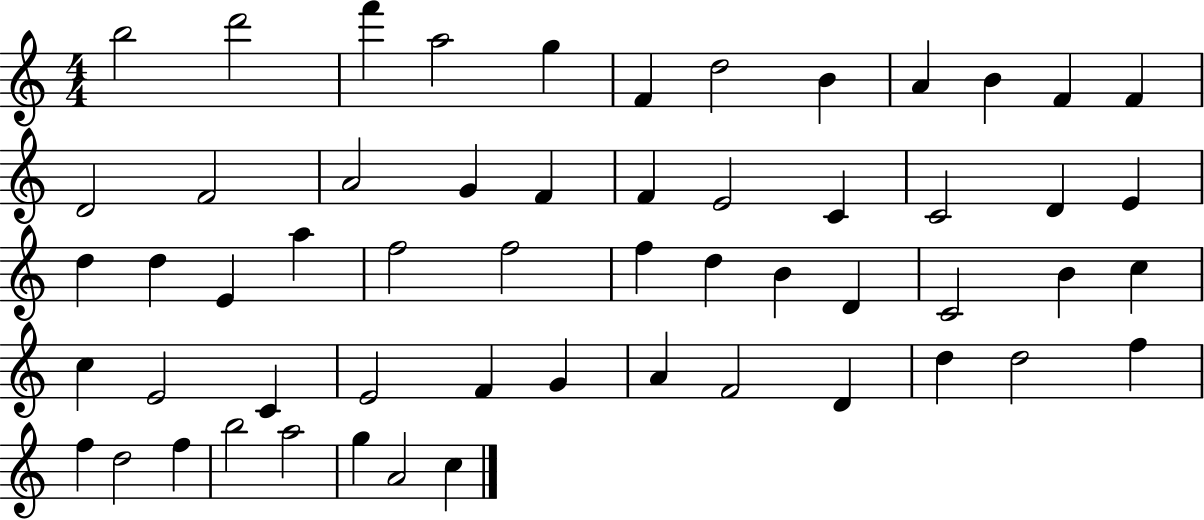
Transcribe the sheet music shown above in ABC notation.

X:1
T:
M:4/4
L:1/8
K:C
b4 d'4 | f'2 a4 g2 | F2 d4 B2 | A2 B2 F2 F2 |
D4 F4 | A4 G2 F2 | F2 E4 C2 | C4 D2 E2 |
d2 d2 E2 a2 | f4 f4 | f2 d2 B2 D2 | C4 B2 c2 |
c2 E4 C2 | E4 F2 G2 | A2 F4 D2 | d2 d4 f2 |
f2 d4 f2 | b4 a4 | g2 A4 c2 |]